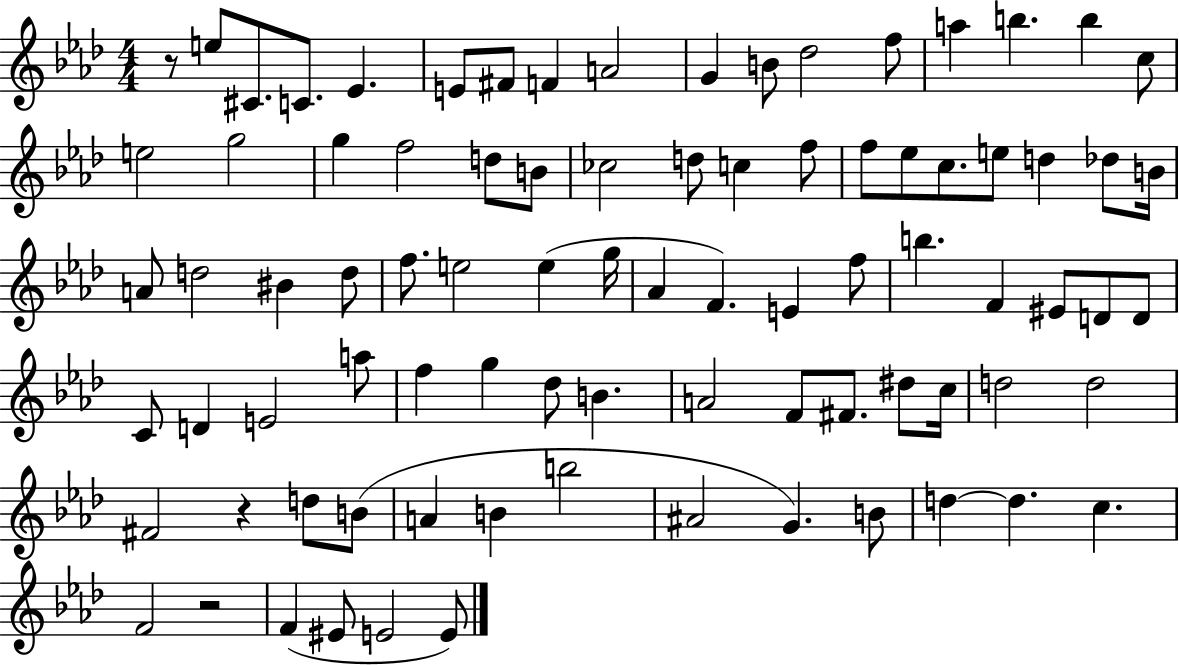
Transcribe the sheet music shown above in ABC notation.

X:1
T:
M:4/4
L:1/8
K:Ab
z =e ^C3/2 =C3/2 _E3 | =E ^F =F2 =A4 | G2 =B d4 f | =a2 =b3 =b2 c |
=e4 g4 | g2 f4 =d =B | _c4 =d =c2 f | f e c3/2 =e =d2 _d =B/2 |
=A =d4 ^B2 =d | f3/2 =e4 (=e2 g/2 | A2 F3) =E2 f | =b3 F2 ^E =D =D |
C =D2 =E4 =a | f2 g2 d =B3 | =A4 F ^F3/2 ^d c/2 | =d4 =d4 |
^F4 z2 =d (=B | =A2 =B2 =b4 | ^A4 G3) =B | =d2- =d3 c3 |
F4 z4 | (F2 ^E =E4 =E) |]